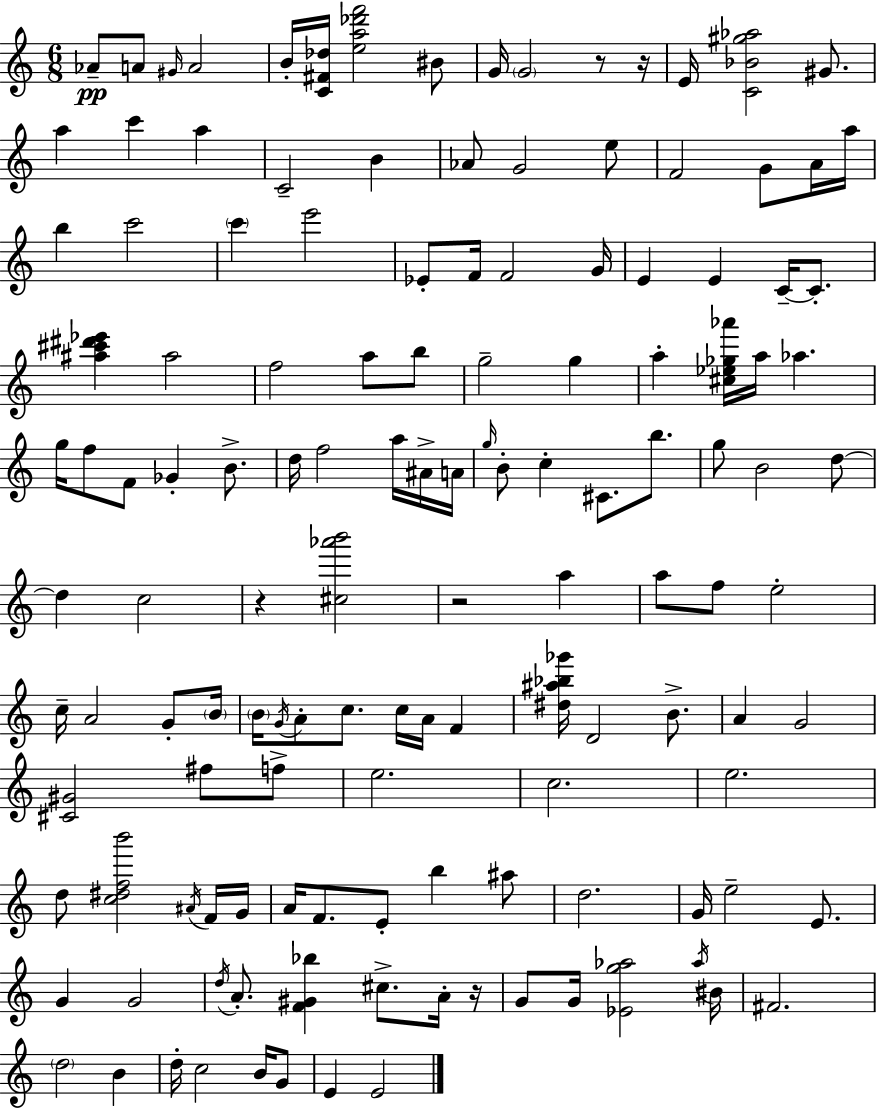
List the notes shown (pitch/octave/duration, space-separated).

Ab4/e A4/e {G#4/s} A4/h B4/s [C4,F#4,Db5]/s [E5,A5,Db6,F6]/h B#4/e G4/s G4/h R/e R/s E4/s [C4,Bb4,G#5,Ab5]/h G#4/e. A5/q C6/q A5/q C4/h B4/q Ab4/e G4/h E5/e F4/h G4/e A4/s A5/s B5/q C6/h C6/q E6/h Eb4/e F4/s F4/h G4/s E4/q E4/q C4/s C4/e. [A#5,C#6,D#6,Eb6]/q A#5/h F5/h A5/e B5/e G5/h G5/q A5/q [C#5,Eb5,Gb5,Ab6]/s A5/s Ab5/q. G5/s F5/e F4/e Gb4/q B4/e. D5/s F5/h A5/s A#4/s A4/s {G5/s} B4/e C5/q C#4/e. B5/e. G5/e B4/h D5/e D5/q C5/h R/q [C#5,Ab6,B6]/h R/h A5/q A5/e F5/e E5/h C5/s A4/h G4/e B4/s B4/s {G4/s} A4/e C5/e. C5/s A4/s F4/q [D#5,A#5,Bb5,Gb6]/s D4/h B4/e. A4/q G4/h [C#4,G#4]/h F#5/e F5/e E5/h. C5/h. E5/h. D5/e [C5,D#5,F5,B6]/h {A#4/s} F4/s G4/s A4/s F4/e. E4/e B5/q A#5/e D5/h. G4/s E5/h E4/e. G4/q G4/h {D5/s} A4/e. [F4,G#4,Bb5]/q C#5/e. A4/s R/s G4/e G4/s [Eb4,G5,Ab5]/h {Ab5/s} B#4/s F#4/h. D5/h B4/q D5/s C5/h B4/s G4/e E4/q E4/h